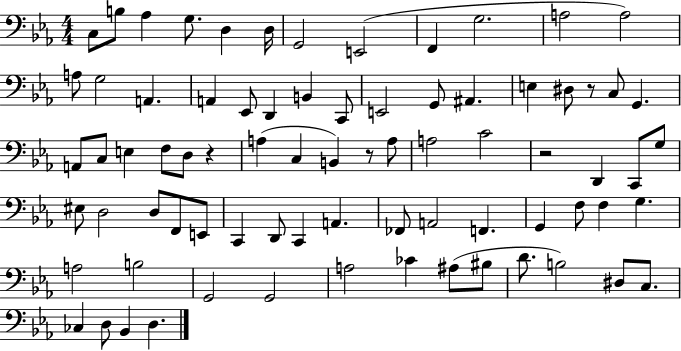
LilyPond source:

{
  \clef bass
  \numericTimeSignature
  \time 4/4
  \key ees \major
  c8 b8 aes4 g8. d4 d16 | g,2 e,2( | f,4 g2. | a2 a2) | \break a8 g2 a,4. | a,4 ees,8 d,4 b,4 c,8 | e,2 g,8 ais,4. | e4 dis8 r8 c8 g,4. | \break a,8 c8 e4 f8 d8 r4 | a4( c4 b,4) r8 a8 | a2 c'2 | r2 d,4 c,8 g8 | \break eis8 d2 d8 f,8 e,8 | c,4 d,8 c,4 a,4. | fes,8 a,2 f,4. | g,4 f8 f4 g4. | \break a2 b2 | g,2 g,2 | a2 ces'4 ais8( bis8 | d'8. b2) dis8 c8. | \break ces4 d8 bes,4 d4. | \bar "|."
}